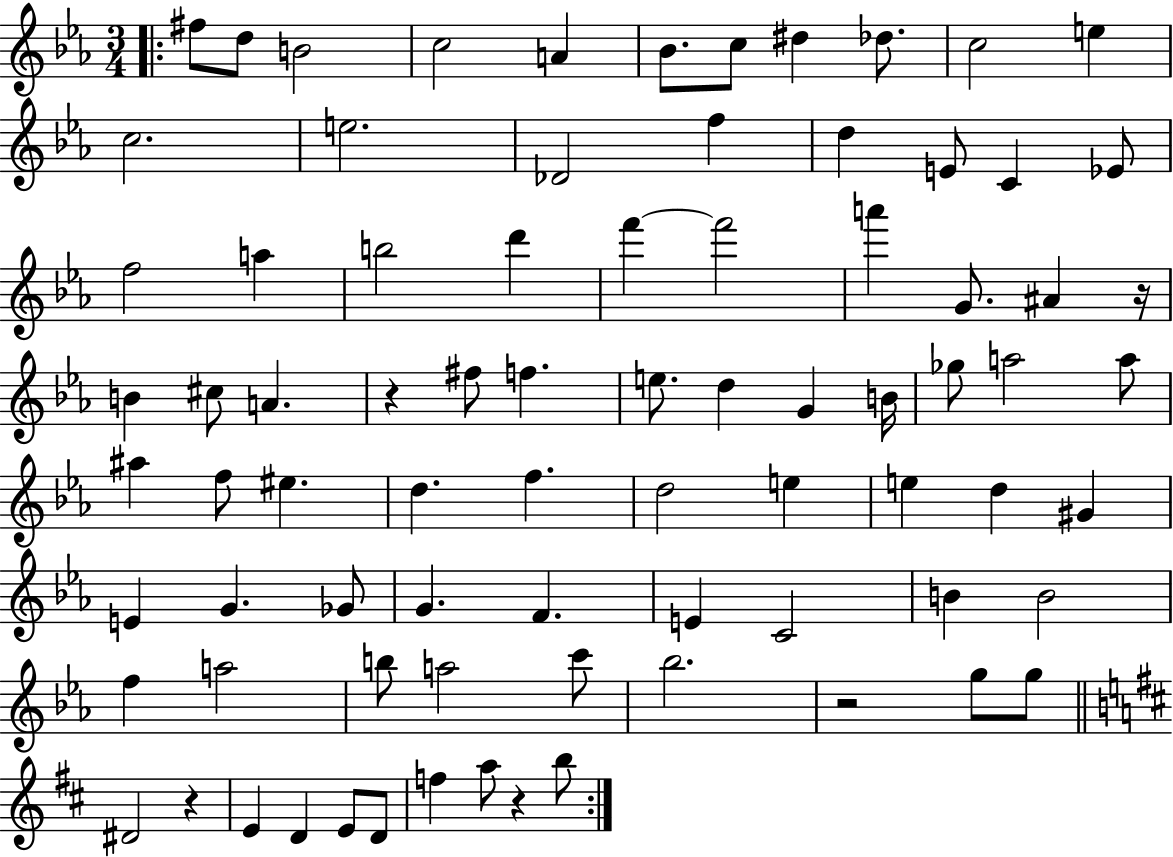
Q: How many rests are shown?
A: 5